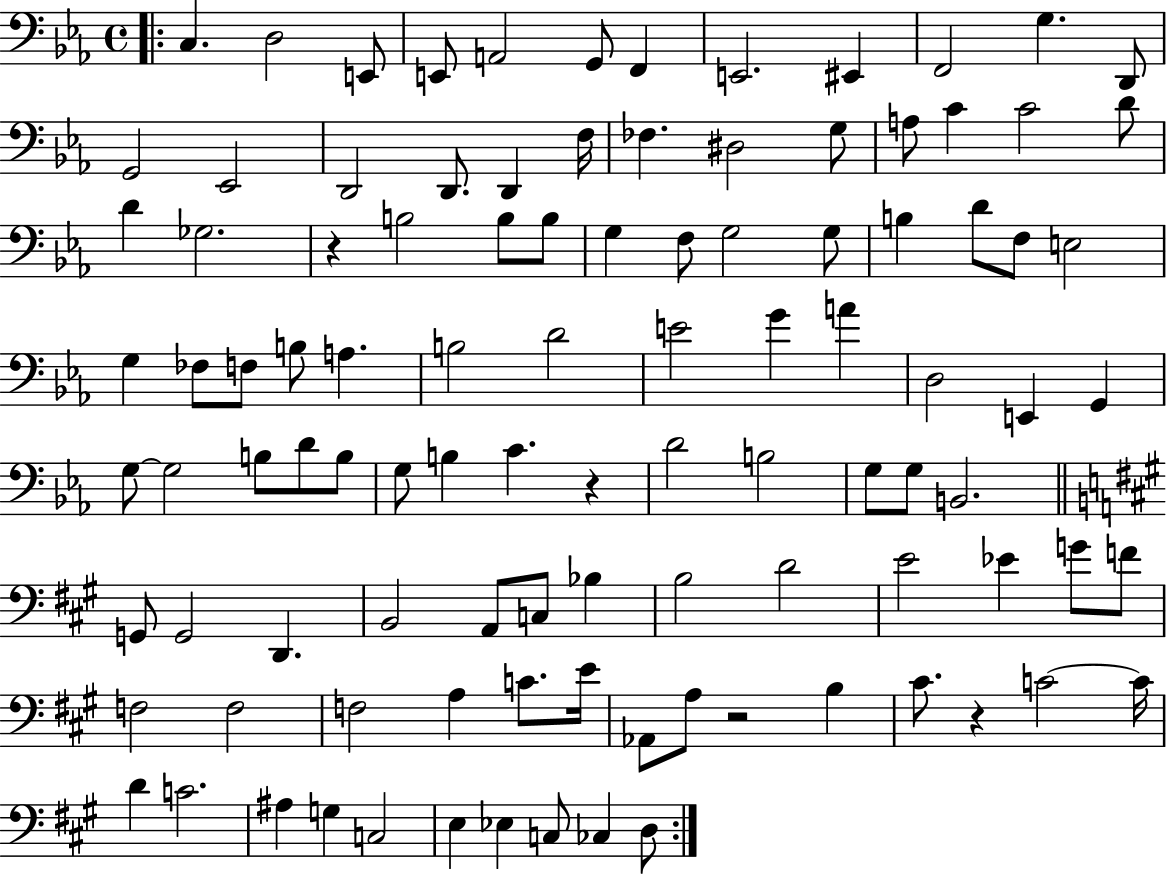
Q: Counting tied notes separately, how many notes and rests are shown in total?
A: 103